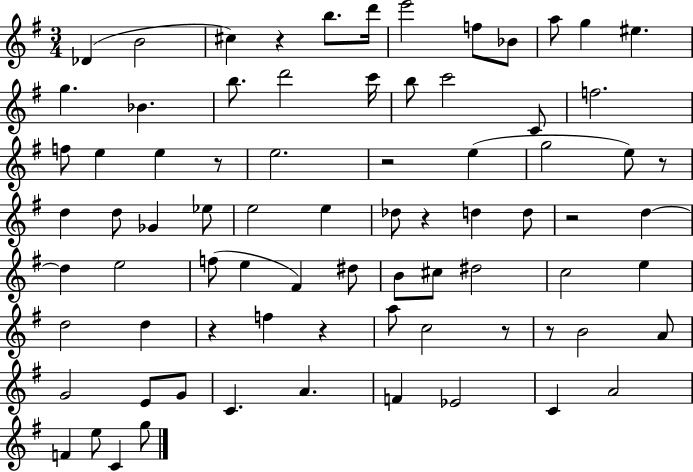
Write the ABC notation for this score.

X:1
T:
M:3/4
L:1/8
K:G
(_D2 B4 | ^c2) z2 b3/2 d'/2 | e'4 =f _B | a g2 ^e3 |
g3 _B3 | b3/2 d'4 c'/2 | b c'4 C | =f6 |
=f e2 e2 z | e6 | z4 (e2 | g4 e) z |
d2 d _G2 _e | e4 e2 | _d z2 =d2 =d | z4 d2- |
d2 e4 | (=f e2 ^F2) ^d | B ^c ^d4 | c4 e2 |
d4 d2 | z2 =f2 z2 | a c4 z | z B4 A |
G4 E G | C3 A3 | =F2 _E4 | C2 A4 |
=F2 e C2 g |]